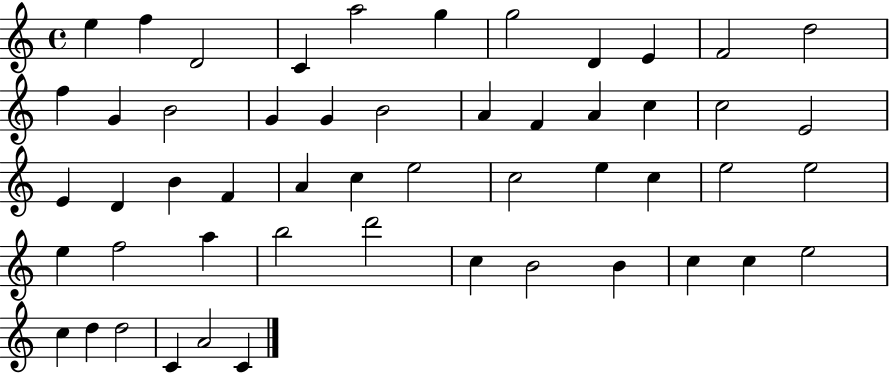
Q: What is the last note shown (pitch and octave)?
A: C4